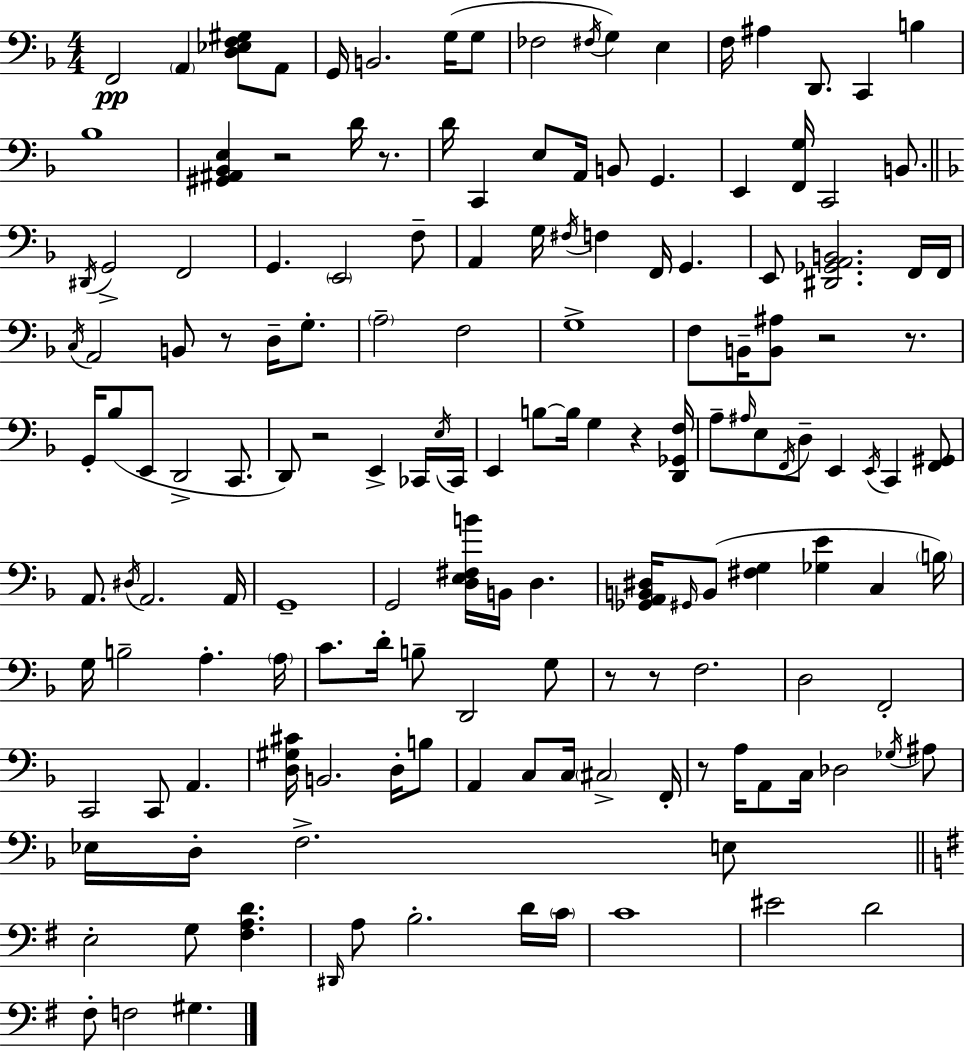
X:1
T:
M:4/4
L:1/8
K:F clef=bass
!pp!F,,4 A,,2 [D,_E,F,^G,] A,, | G,,/2 =B,,6 (G,/2 G, | _F,4 {/^F,/2} G,2) E,2 | F,/2 ^A,2 D,,3/2 C,,2 =B,2 |
B,8 | [^G,,^A,,B,,E,]2 z4 D/2 z3/2 | D/2 C,,2 E, A,,/2 =B,, G,,3 | E,,2 [F,,G,]/2 C,,4 =B,,3/2 ||
K:F clef=bass
{/^D,,/2} !accent!G,,4 F,,4 | G,,3 E,,4 !tenuto!F, | A,,2 G,/2 {/^F,/2} =F,2 =F,,/2 G,,3 | E,, [^D,,_G,,A,,=B,,]6 F,,/2 F,,/2 |
{/C,/2} A,,4 =B,, z !tenuto!D,/2 .G,3/2 | !tenuto!A,4 F,4 | !accent!G,8 | F, !tenuto!=B,,/2 [=B,,^A,] z4 z3/2 |
.G,,/2 (B, E,, !accent!D,,4 C,,3/2 | D,,) z4 !accent!E,,2 _C,,/2 {/E,/2} _C,,/2 | E,,2 =B,- =B,/2 G,2 z2 [D,,_G,,F,]/2 | !tenuto!A, {^A,/2} E, {/F,,/2} !tenuto!D, E,,2 {/E,,/2} C,,2 [F,,^G,,] |
A,,3/2 {/^D,/2} A,,6 A,,/2 | !tenuto!G,,8 | G,,4 [D,E,^F,=B]/2 =B,,/2 D,3 | [_G,,A,,=B,,^D,]/2 {^G,,/2} (=B,, [^F,=G,]2 [_G,E]2 C,2 =B,/2) |
G,/2 !tenuto!=B,4 .A,3 A,/2 | C3/2 .D/2 !tenuto!=B, D,,4 G, | z z F,6 | D,4 .F,,4 |
C,,4 C,, A,,3 | [D,^G,^C]/2 =B,,6 .D,/2 =B, | A,,2 C, C,/2 !accent!^C,4 .F,,/2 | z A,/2 A,, C,/2 _D,4 {/_G,/2} ^A, |
_E,/2 .D,/2 !accent!F,6 =E, ||
K:Em clef=bass
.E,4 G, [F,A,D]3 | {^D,,/2} A, .B,6 =D/2 C/2 | C8 | ^E4 D4 |
.F, =F,4 ^G,3 |]